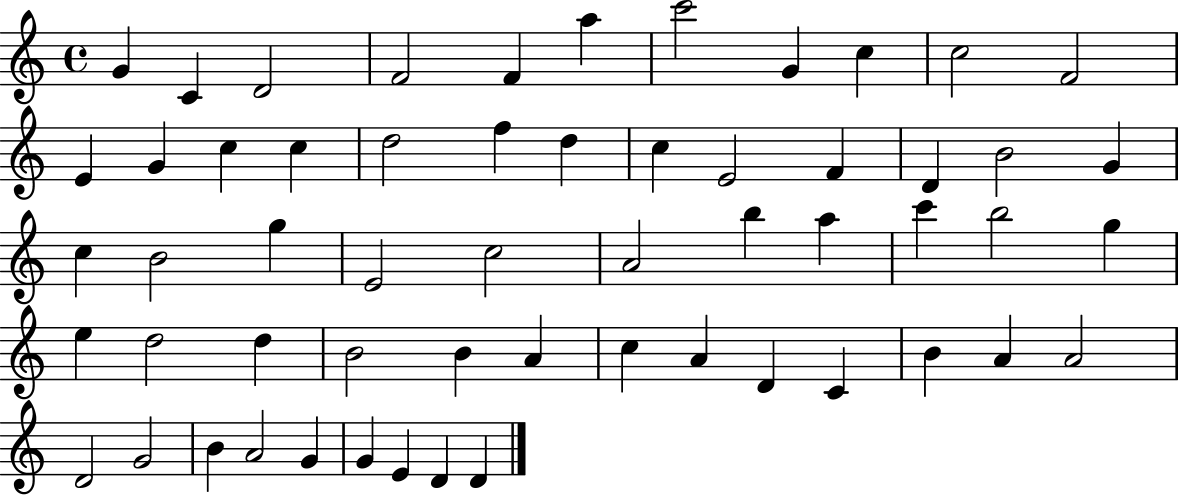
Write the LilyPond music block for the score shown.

{
  \clef treble
  \time 4/4
  \defaultTimeSignature
  \key c \major
  g'4 c'4 d'2 | f'2 f'4 a''4 | c'''2 g'4 c''4 | c''2 f'2 | \break e'4 g'4 c''4 c''4 | d''2 f''4 d''4 | c''4 e'2 f'4 | d'4 b'2 g'4 | \break c''4 b'2 g''4 | e'2 c''2 | a'2 b''4 a''4 | c'''4 b''2 g''4 | \break e''4 d''2 d''4 | b'2 b'4 a'4 | c''4 a'4 d'4 c'4 | b'4 a'4 a'2 | \break d'2 g'2 | b'4 a'2 g'4 | g'4 e'4 d'4 d'4 | \bar "|."
}